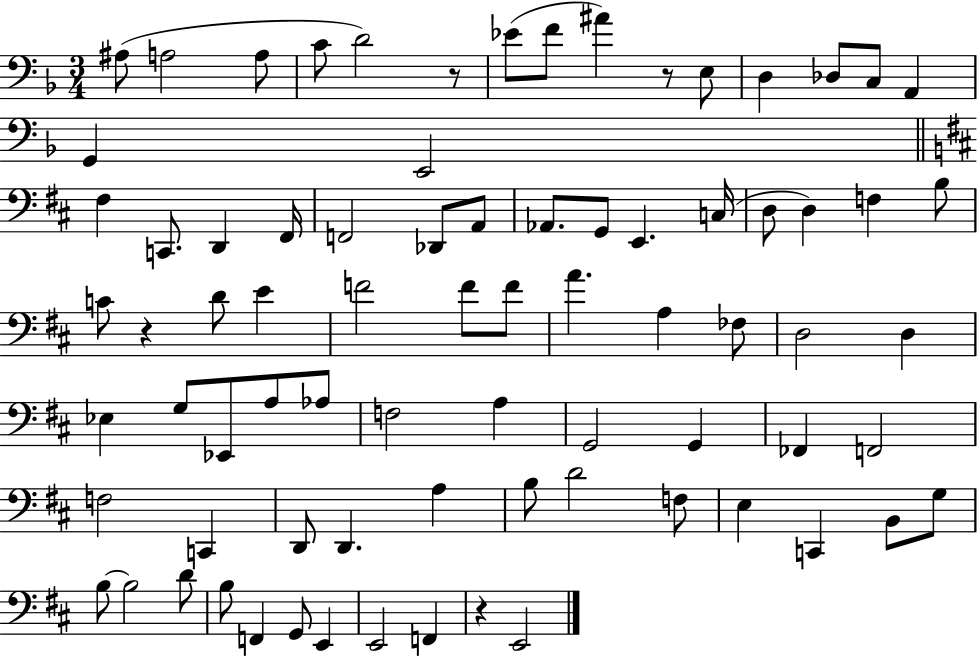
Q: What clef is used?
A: bass